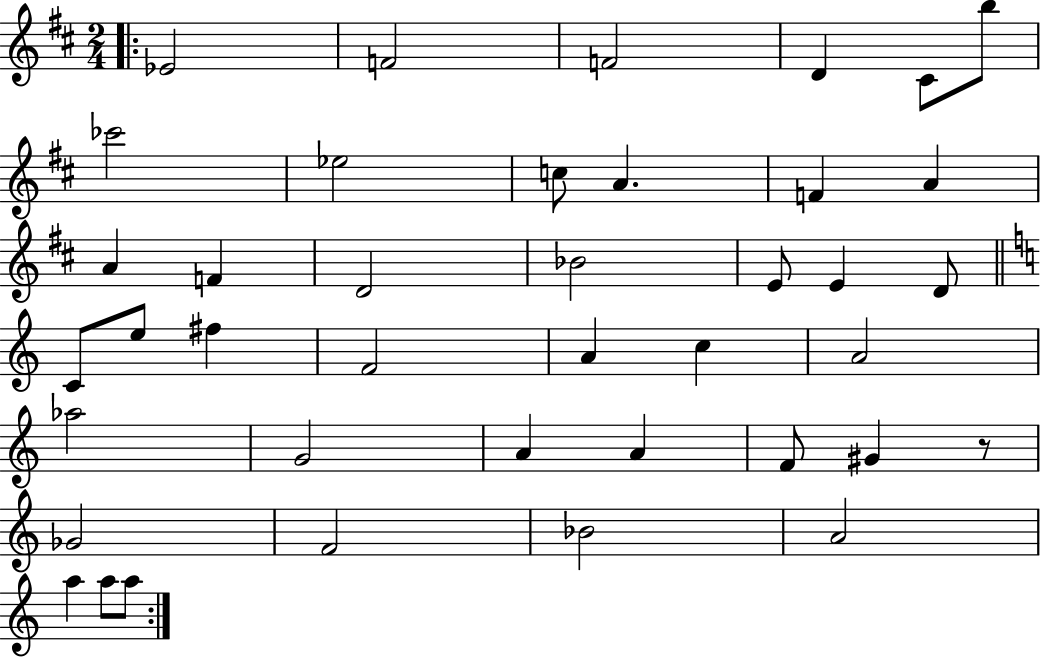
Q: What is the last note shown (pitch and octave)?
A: A5